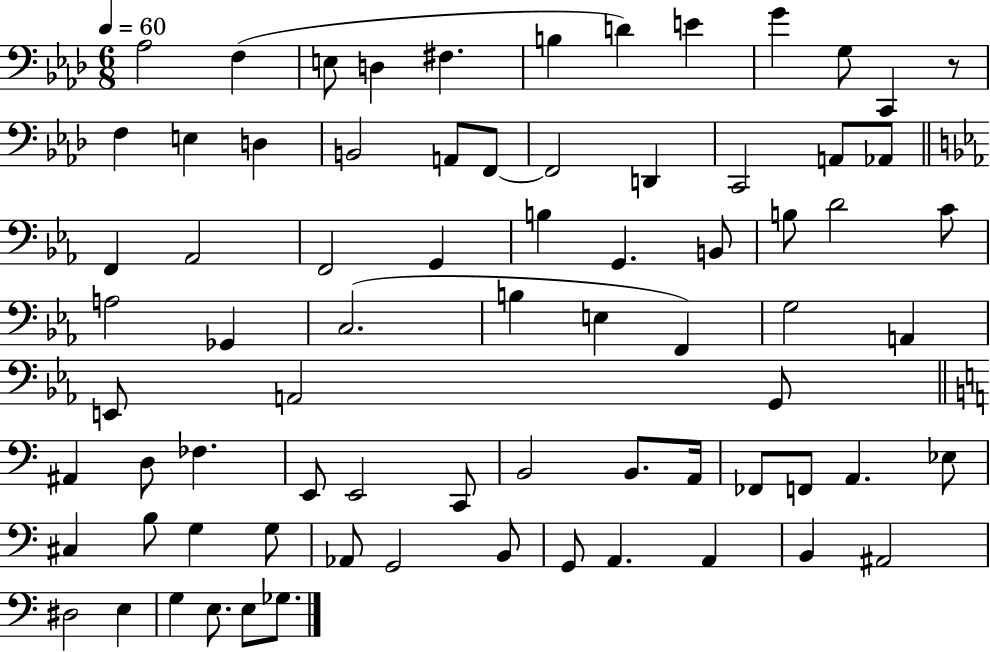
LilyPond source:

{
  \clef bass
  \numericTimeSignature
  \time 6/8
  \key aes \major
  \tempo 4 = 60
  aes2 f4( | e8 d4 fis4. | b4 d'4) e'4 | g'4 g8 c,4 r8 | \break f4 e4 d4 | b,2 a,8 f,8~ | f,2 d,4 | c,2 a,8 aes,8 | \break \bar "||" \break \key ees \major f,4 aes,2 | f,2 g,4 | b4 g,4. b,8 | b8 d'2 c'8 | \break a2 ges,4 | c2.( | b4 e4 f,4) | g2 a,4 | \break e,8 a,2 g,8 | \bar "||" \break \key a \minor ais,4 d8 fes4. | e,8 e,2 c,8 | b,2 b,8. a,16 | fes,8 f,8 a,4. ees8 | \break cis4 b8 g4 g8 | aes,8 g,2 b,8 | g,8 a,4. a,4 | b,4 ais,2 | \break dis2 e4 | g4 e8. e8 ges8. | \bar "|."
}